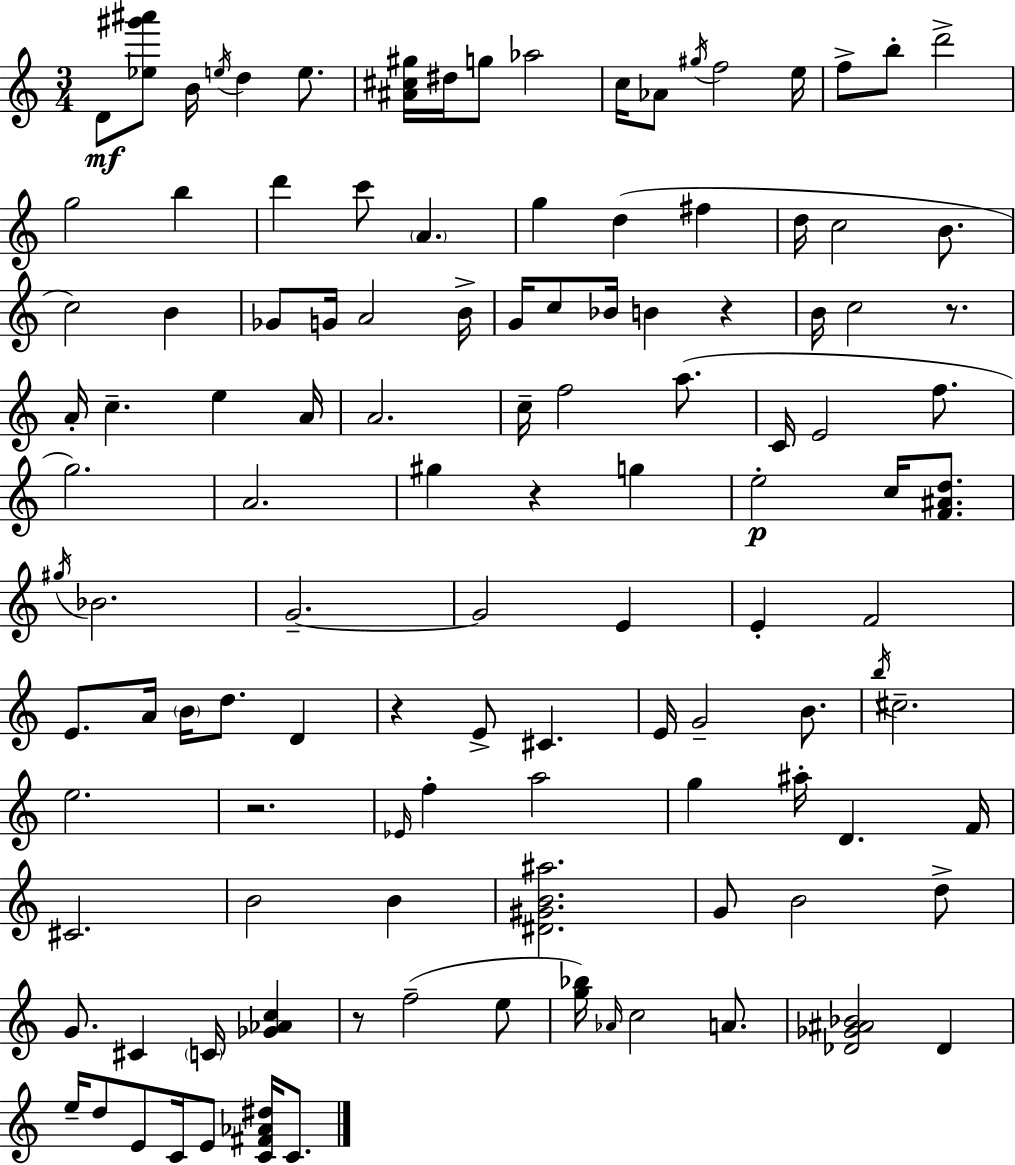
{
  \clef treble
  \numericTimeSignature
  \time 3/4
  \key a \minor
  d'8\mf <ees'' gis''' ais'''>8 b'16 \acciaccatura { e''16 } d''4 e''8. | <ais' cis'' gis''>16 dis''16 g''8 aes''2 | c''16 aes'8 \acciaccatura { gis''16 } f''2 e''16 | f''8-> b''8-. d'''2-> | \break g''2 b''4 | d'''4 c'''8 \parenthesize a'4. | g''4 d''4( fis''4 | d''16 c''2 b'8. | \break c''2) b'4 | ges'8 g'16 a'2 b'16-> | g'16 c''8 bes'16 b'4 r4 | b'16 c''2 r8. | \break a'16-. c''4.-- e''4 a'16 | a'2. | c''16-- f''2 a''8.( | c'16 e'2 f''8. | \break g''2.) | a'2. | gis''4 r4 g''4 | e''2-.\p c''16 <f' ais' d''>8. | \break \acciaccatura { gis''16 } bes'2. | g'2.--~ | g'2 e'4 | e'4-. f'2 | \break e'8. a'16 \parenthesize b'16 d''8. d'4 | r4 e'8-> cis'4. | e'16 g'2-- b'8. | \acciaccatura { b''16 } cis''2.-- | \break e''2. | r2. | \grace { ees'16 } f''4-. a''2 | g''4 ais''16-. d'4. f'16 | \break cis'2. | b'2 b'4 | <dis' gis' b' ais''>2. | g'8 b'2 d''8-> | \break g'8. cis'4 \parenthesize c'16 <ges' aes' c''>4 | r8 f''2--( e''8 | <g'' bes''>16) \grace { aes'16 } c''2 a'8. | <des' ges' ais' bes'>2 des'4 | \break e''16-- d''8 e'8 c'16 e'8 <c' fis' aes' dis''>16 c'8. | \bar "|."
}